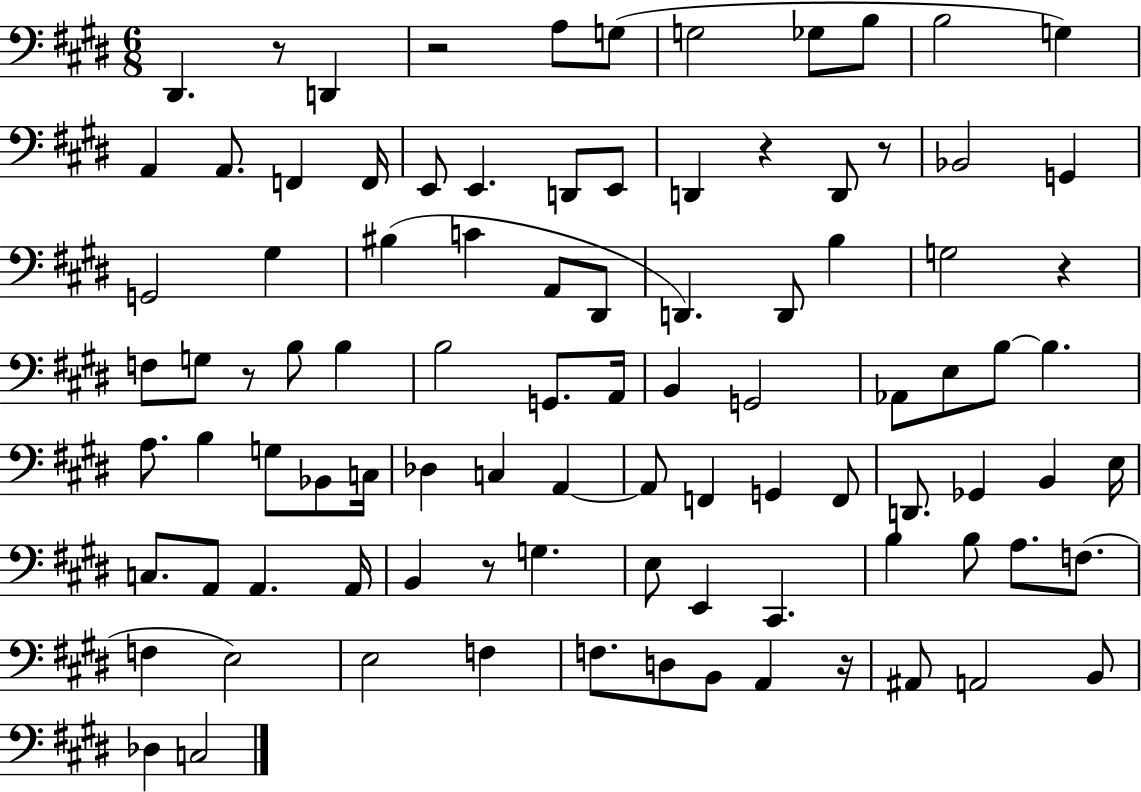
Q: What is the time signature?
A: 6/8